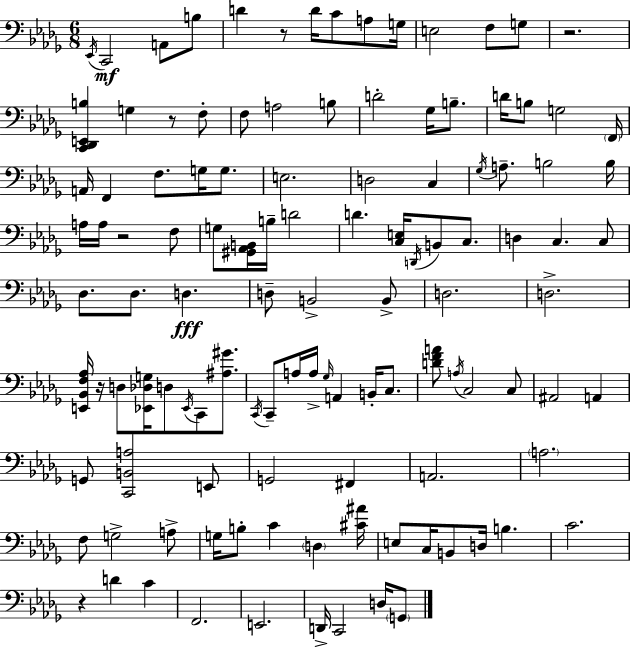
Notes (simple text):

{Eb2/s} C2/h A2/e B3/e D4/q R/e D4/s C4/e A3/e G3/s E3/h F3/e G3/e R/h. [C2,Db2,E2,B3]/q G3/q R/e F3/e F3/e A3/h B3/e D4/h Gb3/s B3/e. D4/s B3/e G3/h F2/s A2/s F2/q F3/e. G3/s G3/e. E3/h. D3/h C3/q {Gb3/s} A3/e. B3/h B3/s A3/s A3/s R/h F3/e G3/e [G#2,Ab2,B2]/s B3/s D4/h D4/q. [C3,E3]/s {D2/s} B2/e C3/e. D3/q C3/q. C3/e Db3/e. Db3/e. D3/q. D3/e B2/h B2/e D3/h. D3/h. [E2,Bb2,F3,Ab3]/s R/s D3/e [Eb2,Db3,G3]/s D3/e {Eb2/s} C2/e [A#3,G#4]/e. {C2/s} C2/e A3/s A3/s {Gb3/s} A2/q B2/s C3/e. [D4,F4,A4]/e {A3/s} C3/h C3/e A#2/h A2/q G2/e [C2,B2,A3]/h E2/e G2/h F#2/q A2/h. A3/h. F3/e G3/h A3/e G3/s B3/e C4/q D3/q [C#4,A#4]/s E3/e C3/s B2/e D3/s B3/q. C4/h. R/q D4/q C4/q F2/h. E2/h. D2/s C2/h D3/s G2/e